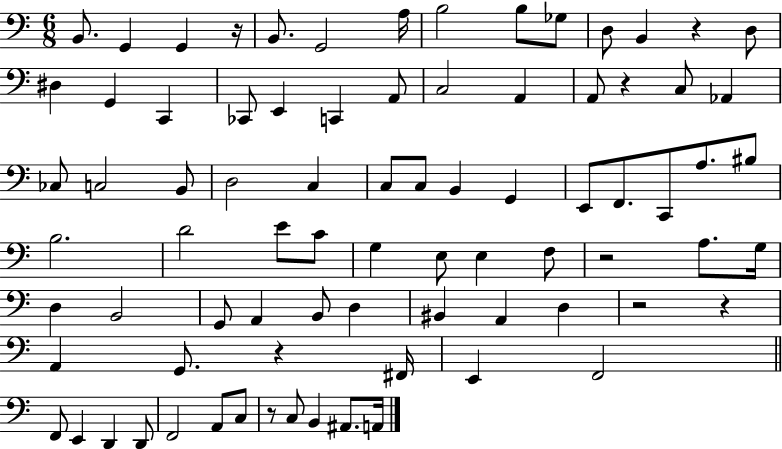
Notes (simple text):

B2/e. G2/q G2/q R/s B2/e. G2/h A3/s B3/h B3/e Gb3/e D3/e B2/q R/q D3/e D#3/q G2/q C2/q Cb2/e E2/q C2/q A2/e C3/h A2/q A2/e R/q C3/e Ab2/q Cb3/e C3/h B2/e D3/h C3/q C3/e C3/e B2/q G2/q E2/e F2/e. C2/e A3/e. B#3/e B3/h. D4/h E4/e C4/e G3/q E3/e E3/q F3/e R/h A3/e. G3/s D3/q B2/h G2/e A2/q B2/e D3/q B#2/q A2/q D3/q R/h R/q A2/q G2/e. R/q F#2/s E2/q F2/h F2/e E2/q D2/q D2/e F2/h A2/e C3/e R/e C3/e B2/q A#2/e. A2/s